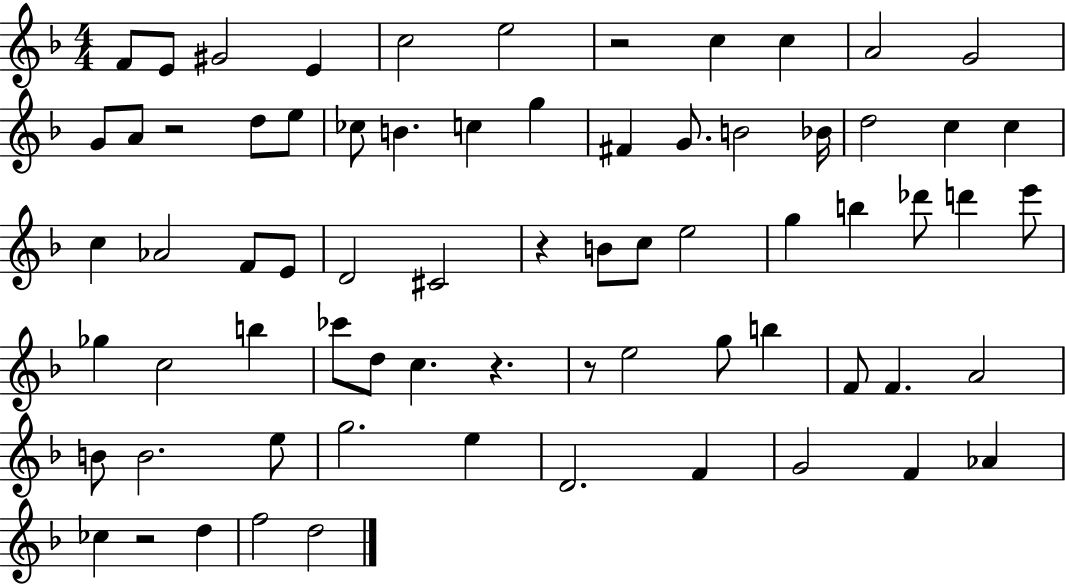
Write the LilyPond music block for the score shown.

{
  \clef treble
  \numericTimeSignature
  \time 4/4
  \key f \major
  f'8 e'8 gis'2 e'4 | c''2 e''2 | r2 c''4 c''4 | a'2 g'2 | \break g'8 a'8 r2 d''8 e''8 | ces''8 b'4. c''4 g''4 | fis'4 g'8. b'2 bes'16 | d''2 c''4 c''4 | \break c''4 aes'2 f'8 e'8 | d'2 cis'2 | r4 b'8 c''8 e''2 | g''4 b''4 des'''8 d'''4 e'''8 | \break ges''4 c''2 b''4 | ces'''8 d''8 c''4. r4. | r8 e''2 g''8 b''4 | f'8 f'4. a'2 | \break b'8 b'2. e''8 | g''2. e''4 | d'2. f'4 | g'2 f'4 aes'4 | \break ces''4 r2 d''4 | f''2 d''2 | \bar "|."
}